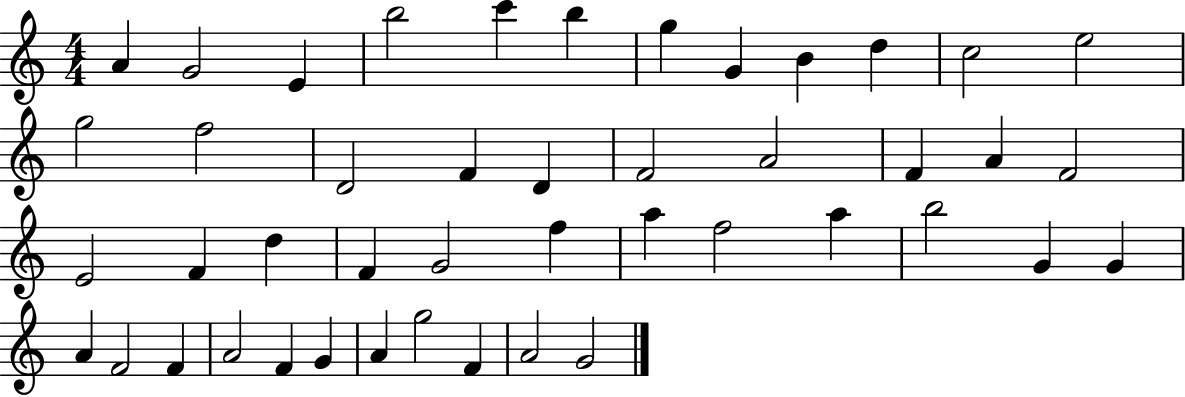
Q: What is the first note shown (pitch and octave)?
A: A4